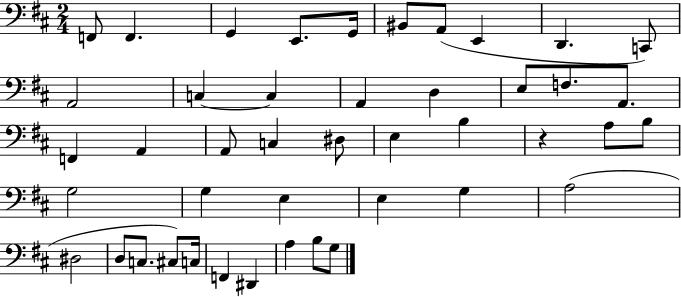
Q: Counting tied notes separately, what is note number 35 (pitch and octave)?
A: D3